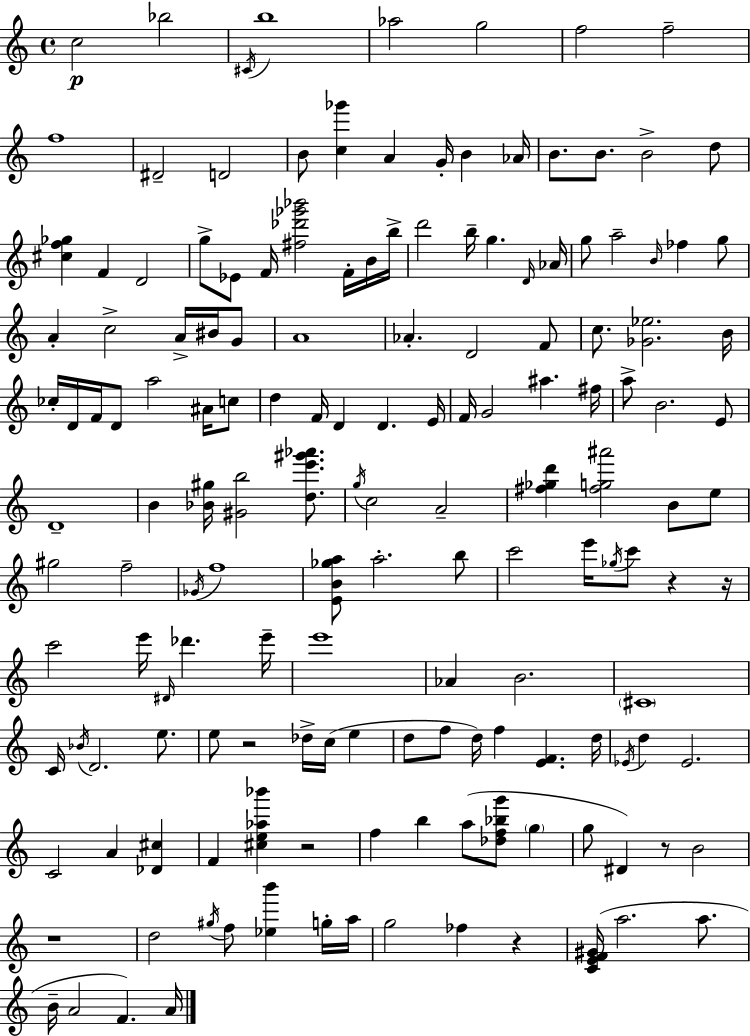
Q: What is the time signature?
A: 4/4